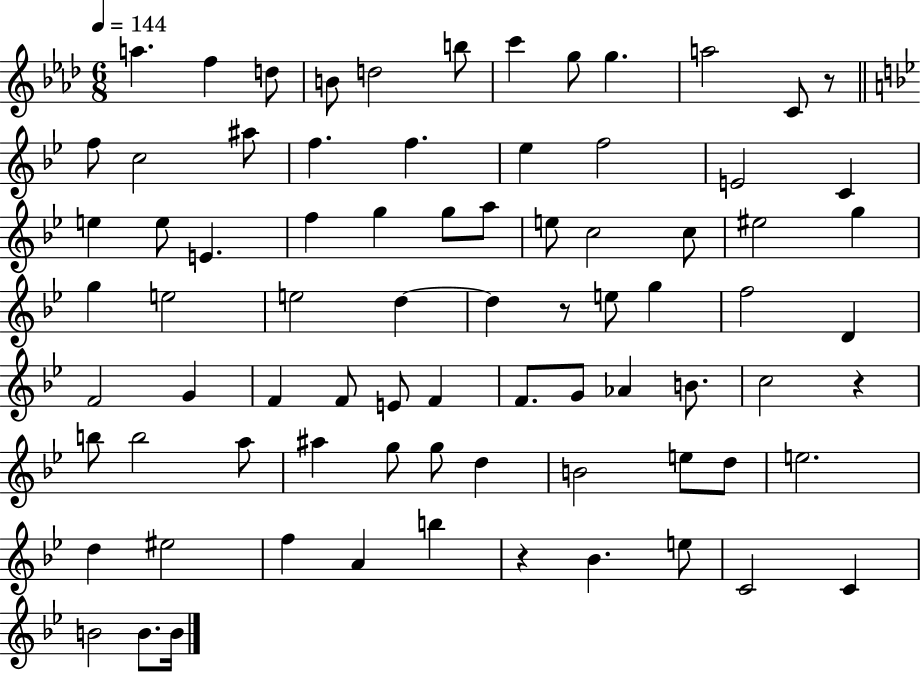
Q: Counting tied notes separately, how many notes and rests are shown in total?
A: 79